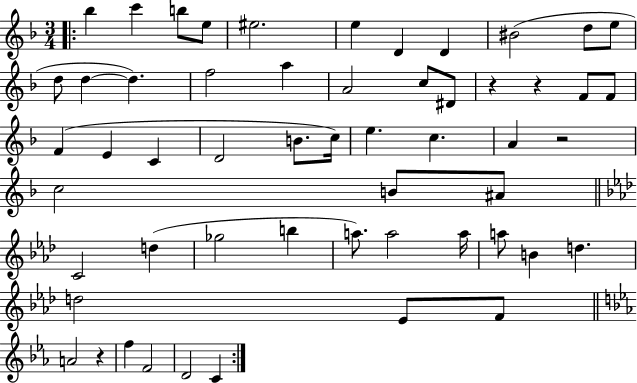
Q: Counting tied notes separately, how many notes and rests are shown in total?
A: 55